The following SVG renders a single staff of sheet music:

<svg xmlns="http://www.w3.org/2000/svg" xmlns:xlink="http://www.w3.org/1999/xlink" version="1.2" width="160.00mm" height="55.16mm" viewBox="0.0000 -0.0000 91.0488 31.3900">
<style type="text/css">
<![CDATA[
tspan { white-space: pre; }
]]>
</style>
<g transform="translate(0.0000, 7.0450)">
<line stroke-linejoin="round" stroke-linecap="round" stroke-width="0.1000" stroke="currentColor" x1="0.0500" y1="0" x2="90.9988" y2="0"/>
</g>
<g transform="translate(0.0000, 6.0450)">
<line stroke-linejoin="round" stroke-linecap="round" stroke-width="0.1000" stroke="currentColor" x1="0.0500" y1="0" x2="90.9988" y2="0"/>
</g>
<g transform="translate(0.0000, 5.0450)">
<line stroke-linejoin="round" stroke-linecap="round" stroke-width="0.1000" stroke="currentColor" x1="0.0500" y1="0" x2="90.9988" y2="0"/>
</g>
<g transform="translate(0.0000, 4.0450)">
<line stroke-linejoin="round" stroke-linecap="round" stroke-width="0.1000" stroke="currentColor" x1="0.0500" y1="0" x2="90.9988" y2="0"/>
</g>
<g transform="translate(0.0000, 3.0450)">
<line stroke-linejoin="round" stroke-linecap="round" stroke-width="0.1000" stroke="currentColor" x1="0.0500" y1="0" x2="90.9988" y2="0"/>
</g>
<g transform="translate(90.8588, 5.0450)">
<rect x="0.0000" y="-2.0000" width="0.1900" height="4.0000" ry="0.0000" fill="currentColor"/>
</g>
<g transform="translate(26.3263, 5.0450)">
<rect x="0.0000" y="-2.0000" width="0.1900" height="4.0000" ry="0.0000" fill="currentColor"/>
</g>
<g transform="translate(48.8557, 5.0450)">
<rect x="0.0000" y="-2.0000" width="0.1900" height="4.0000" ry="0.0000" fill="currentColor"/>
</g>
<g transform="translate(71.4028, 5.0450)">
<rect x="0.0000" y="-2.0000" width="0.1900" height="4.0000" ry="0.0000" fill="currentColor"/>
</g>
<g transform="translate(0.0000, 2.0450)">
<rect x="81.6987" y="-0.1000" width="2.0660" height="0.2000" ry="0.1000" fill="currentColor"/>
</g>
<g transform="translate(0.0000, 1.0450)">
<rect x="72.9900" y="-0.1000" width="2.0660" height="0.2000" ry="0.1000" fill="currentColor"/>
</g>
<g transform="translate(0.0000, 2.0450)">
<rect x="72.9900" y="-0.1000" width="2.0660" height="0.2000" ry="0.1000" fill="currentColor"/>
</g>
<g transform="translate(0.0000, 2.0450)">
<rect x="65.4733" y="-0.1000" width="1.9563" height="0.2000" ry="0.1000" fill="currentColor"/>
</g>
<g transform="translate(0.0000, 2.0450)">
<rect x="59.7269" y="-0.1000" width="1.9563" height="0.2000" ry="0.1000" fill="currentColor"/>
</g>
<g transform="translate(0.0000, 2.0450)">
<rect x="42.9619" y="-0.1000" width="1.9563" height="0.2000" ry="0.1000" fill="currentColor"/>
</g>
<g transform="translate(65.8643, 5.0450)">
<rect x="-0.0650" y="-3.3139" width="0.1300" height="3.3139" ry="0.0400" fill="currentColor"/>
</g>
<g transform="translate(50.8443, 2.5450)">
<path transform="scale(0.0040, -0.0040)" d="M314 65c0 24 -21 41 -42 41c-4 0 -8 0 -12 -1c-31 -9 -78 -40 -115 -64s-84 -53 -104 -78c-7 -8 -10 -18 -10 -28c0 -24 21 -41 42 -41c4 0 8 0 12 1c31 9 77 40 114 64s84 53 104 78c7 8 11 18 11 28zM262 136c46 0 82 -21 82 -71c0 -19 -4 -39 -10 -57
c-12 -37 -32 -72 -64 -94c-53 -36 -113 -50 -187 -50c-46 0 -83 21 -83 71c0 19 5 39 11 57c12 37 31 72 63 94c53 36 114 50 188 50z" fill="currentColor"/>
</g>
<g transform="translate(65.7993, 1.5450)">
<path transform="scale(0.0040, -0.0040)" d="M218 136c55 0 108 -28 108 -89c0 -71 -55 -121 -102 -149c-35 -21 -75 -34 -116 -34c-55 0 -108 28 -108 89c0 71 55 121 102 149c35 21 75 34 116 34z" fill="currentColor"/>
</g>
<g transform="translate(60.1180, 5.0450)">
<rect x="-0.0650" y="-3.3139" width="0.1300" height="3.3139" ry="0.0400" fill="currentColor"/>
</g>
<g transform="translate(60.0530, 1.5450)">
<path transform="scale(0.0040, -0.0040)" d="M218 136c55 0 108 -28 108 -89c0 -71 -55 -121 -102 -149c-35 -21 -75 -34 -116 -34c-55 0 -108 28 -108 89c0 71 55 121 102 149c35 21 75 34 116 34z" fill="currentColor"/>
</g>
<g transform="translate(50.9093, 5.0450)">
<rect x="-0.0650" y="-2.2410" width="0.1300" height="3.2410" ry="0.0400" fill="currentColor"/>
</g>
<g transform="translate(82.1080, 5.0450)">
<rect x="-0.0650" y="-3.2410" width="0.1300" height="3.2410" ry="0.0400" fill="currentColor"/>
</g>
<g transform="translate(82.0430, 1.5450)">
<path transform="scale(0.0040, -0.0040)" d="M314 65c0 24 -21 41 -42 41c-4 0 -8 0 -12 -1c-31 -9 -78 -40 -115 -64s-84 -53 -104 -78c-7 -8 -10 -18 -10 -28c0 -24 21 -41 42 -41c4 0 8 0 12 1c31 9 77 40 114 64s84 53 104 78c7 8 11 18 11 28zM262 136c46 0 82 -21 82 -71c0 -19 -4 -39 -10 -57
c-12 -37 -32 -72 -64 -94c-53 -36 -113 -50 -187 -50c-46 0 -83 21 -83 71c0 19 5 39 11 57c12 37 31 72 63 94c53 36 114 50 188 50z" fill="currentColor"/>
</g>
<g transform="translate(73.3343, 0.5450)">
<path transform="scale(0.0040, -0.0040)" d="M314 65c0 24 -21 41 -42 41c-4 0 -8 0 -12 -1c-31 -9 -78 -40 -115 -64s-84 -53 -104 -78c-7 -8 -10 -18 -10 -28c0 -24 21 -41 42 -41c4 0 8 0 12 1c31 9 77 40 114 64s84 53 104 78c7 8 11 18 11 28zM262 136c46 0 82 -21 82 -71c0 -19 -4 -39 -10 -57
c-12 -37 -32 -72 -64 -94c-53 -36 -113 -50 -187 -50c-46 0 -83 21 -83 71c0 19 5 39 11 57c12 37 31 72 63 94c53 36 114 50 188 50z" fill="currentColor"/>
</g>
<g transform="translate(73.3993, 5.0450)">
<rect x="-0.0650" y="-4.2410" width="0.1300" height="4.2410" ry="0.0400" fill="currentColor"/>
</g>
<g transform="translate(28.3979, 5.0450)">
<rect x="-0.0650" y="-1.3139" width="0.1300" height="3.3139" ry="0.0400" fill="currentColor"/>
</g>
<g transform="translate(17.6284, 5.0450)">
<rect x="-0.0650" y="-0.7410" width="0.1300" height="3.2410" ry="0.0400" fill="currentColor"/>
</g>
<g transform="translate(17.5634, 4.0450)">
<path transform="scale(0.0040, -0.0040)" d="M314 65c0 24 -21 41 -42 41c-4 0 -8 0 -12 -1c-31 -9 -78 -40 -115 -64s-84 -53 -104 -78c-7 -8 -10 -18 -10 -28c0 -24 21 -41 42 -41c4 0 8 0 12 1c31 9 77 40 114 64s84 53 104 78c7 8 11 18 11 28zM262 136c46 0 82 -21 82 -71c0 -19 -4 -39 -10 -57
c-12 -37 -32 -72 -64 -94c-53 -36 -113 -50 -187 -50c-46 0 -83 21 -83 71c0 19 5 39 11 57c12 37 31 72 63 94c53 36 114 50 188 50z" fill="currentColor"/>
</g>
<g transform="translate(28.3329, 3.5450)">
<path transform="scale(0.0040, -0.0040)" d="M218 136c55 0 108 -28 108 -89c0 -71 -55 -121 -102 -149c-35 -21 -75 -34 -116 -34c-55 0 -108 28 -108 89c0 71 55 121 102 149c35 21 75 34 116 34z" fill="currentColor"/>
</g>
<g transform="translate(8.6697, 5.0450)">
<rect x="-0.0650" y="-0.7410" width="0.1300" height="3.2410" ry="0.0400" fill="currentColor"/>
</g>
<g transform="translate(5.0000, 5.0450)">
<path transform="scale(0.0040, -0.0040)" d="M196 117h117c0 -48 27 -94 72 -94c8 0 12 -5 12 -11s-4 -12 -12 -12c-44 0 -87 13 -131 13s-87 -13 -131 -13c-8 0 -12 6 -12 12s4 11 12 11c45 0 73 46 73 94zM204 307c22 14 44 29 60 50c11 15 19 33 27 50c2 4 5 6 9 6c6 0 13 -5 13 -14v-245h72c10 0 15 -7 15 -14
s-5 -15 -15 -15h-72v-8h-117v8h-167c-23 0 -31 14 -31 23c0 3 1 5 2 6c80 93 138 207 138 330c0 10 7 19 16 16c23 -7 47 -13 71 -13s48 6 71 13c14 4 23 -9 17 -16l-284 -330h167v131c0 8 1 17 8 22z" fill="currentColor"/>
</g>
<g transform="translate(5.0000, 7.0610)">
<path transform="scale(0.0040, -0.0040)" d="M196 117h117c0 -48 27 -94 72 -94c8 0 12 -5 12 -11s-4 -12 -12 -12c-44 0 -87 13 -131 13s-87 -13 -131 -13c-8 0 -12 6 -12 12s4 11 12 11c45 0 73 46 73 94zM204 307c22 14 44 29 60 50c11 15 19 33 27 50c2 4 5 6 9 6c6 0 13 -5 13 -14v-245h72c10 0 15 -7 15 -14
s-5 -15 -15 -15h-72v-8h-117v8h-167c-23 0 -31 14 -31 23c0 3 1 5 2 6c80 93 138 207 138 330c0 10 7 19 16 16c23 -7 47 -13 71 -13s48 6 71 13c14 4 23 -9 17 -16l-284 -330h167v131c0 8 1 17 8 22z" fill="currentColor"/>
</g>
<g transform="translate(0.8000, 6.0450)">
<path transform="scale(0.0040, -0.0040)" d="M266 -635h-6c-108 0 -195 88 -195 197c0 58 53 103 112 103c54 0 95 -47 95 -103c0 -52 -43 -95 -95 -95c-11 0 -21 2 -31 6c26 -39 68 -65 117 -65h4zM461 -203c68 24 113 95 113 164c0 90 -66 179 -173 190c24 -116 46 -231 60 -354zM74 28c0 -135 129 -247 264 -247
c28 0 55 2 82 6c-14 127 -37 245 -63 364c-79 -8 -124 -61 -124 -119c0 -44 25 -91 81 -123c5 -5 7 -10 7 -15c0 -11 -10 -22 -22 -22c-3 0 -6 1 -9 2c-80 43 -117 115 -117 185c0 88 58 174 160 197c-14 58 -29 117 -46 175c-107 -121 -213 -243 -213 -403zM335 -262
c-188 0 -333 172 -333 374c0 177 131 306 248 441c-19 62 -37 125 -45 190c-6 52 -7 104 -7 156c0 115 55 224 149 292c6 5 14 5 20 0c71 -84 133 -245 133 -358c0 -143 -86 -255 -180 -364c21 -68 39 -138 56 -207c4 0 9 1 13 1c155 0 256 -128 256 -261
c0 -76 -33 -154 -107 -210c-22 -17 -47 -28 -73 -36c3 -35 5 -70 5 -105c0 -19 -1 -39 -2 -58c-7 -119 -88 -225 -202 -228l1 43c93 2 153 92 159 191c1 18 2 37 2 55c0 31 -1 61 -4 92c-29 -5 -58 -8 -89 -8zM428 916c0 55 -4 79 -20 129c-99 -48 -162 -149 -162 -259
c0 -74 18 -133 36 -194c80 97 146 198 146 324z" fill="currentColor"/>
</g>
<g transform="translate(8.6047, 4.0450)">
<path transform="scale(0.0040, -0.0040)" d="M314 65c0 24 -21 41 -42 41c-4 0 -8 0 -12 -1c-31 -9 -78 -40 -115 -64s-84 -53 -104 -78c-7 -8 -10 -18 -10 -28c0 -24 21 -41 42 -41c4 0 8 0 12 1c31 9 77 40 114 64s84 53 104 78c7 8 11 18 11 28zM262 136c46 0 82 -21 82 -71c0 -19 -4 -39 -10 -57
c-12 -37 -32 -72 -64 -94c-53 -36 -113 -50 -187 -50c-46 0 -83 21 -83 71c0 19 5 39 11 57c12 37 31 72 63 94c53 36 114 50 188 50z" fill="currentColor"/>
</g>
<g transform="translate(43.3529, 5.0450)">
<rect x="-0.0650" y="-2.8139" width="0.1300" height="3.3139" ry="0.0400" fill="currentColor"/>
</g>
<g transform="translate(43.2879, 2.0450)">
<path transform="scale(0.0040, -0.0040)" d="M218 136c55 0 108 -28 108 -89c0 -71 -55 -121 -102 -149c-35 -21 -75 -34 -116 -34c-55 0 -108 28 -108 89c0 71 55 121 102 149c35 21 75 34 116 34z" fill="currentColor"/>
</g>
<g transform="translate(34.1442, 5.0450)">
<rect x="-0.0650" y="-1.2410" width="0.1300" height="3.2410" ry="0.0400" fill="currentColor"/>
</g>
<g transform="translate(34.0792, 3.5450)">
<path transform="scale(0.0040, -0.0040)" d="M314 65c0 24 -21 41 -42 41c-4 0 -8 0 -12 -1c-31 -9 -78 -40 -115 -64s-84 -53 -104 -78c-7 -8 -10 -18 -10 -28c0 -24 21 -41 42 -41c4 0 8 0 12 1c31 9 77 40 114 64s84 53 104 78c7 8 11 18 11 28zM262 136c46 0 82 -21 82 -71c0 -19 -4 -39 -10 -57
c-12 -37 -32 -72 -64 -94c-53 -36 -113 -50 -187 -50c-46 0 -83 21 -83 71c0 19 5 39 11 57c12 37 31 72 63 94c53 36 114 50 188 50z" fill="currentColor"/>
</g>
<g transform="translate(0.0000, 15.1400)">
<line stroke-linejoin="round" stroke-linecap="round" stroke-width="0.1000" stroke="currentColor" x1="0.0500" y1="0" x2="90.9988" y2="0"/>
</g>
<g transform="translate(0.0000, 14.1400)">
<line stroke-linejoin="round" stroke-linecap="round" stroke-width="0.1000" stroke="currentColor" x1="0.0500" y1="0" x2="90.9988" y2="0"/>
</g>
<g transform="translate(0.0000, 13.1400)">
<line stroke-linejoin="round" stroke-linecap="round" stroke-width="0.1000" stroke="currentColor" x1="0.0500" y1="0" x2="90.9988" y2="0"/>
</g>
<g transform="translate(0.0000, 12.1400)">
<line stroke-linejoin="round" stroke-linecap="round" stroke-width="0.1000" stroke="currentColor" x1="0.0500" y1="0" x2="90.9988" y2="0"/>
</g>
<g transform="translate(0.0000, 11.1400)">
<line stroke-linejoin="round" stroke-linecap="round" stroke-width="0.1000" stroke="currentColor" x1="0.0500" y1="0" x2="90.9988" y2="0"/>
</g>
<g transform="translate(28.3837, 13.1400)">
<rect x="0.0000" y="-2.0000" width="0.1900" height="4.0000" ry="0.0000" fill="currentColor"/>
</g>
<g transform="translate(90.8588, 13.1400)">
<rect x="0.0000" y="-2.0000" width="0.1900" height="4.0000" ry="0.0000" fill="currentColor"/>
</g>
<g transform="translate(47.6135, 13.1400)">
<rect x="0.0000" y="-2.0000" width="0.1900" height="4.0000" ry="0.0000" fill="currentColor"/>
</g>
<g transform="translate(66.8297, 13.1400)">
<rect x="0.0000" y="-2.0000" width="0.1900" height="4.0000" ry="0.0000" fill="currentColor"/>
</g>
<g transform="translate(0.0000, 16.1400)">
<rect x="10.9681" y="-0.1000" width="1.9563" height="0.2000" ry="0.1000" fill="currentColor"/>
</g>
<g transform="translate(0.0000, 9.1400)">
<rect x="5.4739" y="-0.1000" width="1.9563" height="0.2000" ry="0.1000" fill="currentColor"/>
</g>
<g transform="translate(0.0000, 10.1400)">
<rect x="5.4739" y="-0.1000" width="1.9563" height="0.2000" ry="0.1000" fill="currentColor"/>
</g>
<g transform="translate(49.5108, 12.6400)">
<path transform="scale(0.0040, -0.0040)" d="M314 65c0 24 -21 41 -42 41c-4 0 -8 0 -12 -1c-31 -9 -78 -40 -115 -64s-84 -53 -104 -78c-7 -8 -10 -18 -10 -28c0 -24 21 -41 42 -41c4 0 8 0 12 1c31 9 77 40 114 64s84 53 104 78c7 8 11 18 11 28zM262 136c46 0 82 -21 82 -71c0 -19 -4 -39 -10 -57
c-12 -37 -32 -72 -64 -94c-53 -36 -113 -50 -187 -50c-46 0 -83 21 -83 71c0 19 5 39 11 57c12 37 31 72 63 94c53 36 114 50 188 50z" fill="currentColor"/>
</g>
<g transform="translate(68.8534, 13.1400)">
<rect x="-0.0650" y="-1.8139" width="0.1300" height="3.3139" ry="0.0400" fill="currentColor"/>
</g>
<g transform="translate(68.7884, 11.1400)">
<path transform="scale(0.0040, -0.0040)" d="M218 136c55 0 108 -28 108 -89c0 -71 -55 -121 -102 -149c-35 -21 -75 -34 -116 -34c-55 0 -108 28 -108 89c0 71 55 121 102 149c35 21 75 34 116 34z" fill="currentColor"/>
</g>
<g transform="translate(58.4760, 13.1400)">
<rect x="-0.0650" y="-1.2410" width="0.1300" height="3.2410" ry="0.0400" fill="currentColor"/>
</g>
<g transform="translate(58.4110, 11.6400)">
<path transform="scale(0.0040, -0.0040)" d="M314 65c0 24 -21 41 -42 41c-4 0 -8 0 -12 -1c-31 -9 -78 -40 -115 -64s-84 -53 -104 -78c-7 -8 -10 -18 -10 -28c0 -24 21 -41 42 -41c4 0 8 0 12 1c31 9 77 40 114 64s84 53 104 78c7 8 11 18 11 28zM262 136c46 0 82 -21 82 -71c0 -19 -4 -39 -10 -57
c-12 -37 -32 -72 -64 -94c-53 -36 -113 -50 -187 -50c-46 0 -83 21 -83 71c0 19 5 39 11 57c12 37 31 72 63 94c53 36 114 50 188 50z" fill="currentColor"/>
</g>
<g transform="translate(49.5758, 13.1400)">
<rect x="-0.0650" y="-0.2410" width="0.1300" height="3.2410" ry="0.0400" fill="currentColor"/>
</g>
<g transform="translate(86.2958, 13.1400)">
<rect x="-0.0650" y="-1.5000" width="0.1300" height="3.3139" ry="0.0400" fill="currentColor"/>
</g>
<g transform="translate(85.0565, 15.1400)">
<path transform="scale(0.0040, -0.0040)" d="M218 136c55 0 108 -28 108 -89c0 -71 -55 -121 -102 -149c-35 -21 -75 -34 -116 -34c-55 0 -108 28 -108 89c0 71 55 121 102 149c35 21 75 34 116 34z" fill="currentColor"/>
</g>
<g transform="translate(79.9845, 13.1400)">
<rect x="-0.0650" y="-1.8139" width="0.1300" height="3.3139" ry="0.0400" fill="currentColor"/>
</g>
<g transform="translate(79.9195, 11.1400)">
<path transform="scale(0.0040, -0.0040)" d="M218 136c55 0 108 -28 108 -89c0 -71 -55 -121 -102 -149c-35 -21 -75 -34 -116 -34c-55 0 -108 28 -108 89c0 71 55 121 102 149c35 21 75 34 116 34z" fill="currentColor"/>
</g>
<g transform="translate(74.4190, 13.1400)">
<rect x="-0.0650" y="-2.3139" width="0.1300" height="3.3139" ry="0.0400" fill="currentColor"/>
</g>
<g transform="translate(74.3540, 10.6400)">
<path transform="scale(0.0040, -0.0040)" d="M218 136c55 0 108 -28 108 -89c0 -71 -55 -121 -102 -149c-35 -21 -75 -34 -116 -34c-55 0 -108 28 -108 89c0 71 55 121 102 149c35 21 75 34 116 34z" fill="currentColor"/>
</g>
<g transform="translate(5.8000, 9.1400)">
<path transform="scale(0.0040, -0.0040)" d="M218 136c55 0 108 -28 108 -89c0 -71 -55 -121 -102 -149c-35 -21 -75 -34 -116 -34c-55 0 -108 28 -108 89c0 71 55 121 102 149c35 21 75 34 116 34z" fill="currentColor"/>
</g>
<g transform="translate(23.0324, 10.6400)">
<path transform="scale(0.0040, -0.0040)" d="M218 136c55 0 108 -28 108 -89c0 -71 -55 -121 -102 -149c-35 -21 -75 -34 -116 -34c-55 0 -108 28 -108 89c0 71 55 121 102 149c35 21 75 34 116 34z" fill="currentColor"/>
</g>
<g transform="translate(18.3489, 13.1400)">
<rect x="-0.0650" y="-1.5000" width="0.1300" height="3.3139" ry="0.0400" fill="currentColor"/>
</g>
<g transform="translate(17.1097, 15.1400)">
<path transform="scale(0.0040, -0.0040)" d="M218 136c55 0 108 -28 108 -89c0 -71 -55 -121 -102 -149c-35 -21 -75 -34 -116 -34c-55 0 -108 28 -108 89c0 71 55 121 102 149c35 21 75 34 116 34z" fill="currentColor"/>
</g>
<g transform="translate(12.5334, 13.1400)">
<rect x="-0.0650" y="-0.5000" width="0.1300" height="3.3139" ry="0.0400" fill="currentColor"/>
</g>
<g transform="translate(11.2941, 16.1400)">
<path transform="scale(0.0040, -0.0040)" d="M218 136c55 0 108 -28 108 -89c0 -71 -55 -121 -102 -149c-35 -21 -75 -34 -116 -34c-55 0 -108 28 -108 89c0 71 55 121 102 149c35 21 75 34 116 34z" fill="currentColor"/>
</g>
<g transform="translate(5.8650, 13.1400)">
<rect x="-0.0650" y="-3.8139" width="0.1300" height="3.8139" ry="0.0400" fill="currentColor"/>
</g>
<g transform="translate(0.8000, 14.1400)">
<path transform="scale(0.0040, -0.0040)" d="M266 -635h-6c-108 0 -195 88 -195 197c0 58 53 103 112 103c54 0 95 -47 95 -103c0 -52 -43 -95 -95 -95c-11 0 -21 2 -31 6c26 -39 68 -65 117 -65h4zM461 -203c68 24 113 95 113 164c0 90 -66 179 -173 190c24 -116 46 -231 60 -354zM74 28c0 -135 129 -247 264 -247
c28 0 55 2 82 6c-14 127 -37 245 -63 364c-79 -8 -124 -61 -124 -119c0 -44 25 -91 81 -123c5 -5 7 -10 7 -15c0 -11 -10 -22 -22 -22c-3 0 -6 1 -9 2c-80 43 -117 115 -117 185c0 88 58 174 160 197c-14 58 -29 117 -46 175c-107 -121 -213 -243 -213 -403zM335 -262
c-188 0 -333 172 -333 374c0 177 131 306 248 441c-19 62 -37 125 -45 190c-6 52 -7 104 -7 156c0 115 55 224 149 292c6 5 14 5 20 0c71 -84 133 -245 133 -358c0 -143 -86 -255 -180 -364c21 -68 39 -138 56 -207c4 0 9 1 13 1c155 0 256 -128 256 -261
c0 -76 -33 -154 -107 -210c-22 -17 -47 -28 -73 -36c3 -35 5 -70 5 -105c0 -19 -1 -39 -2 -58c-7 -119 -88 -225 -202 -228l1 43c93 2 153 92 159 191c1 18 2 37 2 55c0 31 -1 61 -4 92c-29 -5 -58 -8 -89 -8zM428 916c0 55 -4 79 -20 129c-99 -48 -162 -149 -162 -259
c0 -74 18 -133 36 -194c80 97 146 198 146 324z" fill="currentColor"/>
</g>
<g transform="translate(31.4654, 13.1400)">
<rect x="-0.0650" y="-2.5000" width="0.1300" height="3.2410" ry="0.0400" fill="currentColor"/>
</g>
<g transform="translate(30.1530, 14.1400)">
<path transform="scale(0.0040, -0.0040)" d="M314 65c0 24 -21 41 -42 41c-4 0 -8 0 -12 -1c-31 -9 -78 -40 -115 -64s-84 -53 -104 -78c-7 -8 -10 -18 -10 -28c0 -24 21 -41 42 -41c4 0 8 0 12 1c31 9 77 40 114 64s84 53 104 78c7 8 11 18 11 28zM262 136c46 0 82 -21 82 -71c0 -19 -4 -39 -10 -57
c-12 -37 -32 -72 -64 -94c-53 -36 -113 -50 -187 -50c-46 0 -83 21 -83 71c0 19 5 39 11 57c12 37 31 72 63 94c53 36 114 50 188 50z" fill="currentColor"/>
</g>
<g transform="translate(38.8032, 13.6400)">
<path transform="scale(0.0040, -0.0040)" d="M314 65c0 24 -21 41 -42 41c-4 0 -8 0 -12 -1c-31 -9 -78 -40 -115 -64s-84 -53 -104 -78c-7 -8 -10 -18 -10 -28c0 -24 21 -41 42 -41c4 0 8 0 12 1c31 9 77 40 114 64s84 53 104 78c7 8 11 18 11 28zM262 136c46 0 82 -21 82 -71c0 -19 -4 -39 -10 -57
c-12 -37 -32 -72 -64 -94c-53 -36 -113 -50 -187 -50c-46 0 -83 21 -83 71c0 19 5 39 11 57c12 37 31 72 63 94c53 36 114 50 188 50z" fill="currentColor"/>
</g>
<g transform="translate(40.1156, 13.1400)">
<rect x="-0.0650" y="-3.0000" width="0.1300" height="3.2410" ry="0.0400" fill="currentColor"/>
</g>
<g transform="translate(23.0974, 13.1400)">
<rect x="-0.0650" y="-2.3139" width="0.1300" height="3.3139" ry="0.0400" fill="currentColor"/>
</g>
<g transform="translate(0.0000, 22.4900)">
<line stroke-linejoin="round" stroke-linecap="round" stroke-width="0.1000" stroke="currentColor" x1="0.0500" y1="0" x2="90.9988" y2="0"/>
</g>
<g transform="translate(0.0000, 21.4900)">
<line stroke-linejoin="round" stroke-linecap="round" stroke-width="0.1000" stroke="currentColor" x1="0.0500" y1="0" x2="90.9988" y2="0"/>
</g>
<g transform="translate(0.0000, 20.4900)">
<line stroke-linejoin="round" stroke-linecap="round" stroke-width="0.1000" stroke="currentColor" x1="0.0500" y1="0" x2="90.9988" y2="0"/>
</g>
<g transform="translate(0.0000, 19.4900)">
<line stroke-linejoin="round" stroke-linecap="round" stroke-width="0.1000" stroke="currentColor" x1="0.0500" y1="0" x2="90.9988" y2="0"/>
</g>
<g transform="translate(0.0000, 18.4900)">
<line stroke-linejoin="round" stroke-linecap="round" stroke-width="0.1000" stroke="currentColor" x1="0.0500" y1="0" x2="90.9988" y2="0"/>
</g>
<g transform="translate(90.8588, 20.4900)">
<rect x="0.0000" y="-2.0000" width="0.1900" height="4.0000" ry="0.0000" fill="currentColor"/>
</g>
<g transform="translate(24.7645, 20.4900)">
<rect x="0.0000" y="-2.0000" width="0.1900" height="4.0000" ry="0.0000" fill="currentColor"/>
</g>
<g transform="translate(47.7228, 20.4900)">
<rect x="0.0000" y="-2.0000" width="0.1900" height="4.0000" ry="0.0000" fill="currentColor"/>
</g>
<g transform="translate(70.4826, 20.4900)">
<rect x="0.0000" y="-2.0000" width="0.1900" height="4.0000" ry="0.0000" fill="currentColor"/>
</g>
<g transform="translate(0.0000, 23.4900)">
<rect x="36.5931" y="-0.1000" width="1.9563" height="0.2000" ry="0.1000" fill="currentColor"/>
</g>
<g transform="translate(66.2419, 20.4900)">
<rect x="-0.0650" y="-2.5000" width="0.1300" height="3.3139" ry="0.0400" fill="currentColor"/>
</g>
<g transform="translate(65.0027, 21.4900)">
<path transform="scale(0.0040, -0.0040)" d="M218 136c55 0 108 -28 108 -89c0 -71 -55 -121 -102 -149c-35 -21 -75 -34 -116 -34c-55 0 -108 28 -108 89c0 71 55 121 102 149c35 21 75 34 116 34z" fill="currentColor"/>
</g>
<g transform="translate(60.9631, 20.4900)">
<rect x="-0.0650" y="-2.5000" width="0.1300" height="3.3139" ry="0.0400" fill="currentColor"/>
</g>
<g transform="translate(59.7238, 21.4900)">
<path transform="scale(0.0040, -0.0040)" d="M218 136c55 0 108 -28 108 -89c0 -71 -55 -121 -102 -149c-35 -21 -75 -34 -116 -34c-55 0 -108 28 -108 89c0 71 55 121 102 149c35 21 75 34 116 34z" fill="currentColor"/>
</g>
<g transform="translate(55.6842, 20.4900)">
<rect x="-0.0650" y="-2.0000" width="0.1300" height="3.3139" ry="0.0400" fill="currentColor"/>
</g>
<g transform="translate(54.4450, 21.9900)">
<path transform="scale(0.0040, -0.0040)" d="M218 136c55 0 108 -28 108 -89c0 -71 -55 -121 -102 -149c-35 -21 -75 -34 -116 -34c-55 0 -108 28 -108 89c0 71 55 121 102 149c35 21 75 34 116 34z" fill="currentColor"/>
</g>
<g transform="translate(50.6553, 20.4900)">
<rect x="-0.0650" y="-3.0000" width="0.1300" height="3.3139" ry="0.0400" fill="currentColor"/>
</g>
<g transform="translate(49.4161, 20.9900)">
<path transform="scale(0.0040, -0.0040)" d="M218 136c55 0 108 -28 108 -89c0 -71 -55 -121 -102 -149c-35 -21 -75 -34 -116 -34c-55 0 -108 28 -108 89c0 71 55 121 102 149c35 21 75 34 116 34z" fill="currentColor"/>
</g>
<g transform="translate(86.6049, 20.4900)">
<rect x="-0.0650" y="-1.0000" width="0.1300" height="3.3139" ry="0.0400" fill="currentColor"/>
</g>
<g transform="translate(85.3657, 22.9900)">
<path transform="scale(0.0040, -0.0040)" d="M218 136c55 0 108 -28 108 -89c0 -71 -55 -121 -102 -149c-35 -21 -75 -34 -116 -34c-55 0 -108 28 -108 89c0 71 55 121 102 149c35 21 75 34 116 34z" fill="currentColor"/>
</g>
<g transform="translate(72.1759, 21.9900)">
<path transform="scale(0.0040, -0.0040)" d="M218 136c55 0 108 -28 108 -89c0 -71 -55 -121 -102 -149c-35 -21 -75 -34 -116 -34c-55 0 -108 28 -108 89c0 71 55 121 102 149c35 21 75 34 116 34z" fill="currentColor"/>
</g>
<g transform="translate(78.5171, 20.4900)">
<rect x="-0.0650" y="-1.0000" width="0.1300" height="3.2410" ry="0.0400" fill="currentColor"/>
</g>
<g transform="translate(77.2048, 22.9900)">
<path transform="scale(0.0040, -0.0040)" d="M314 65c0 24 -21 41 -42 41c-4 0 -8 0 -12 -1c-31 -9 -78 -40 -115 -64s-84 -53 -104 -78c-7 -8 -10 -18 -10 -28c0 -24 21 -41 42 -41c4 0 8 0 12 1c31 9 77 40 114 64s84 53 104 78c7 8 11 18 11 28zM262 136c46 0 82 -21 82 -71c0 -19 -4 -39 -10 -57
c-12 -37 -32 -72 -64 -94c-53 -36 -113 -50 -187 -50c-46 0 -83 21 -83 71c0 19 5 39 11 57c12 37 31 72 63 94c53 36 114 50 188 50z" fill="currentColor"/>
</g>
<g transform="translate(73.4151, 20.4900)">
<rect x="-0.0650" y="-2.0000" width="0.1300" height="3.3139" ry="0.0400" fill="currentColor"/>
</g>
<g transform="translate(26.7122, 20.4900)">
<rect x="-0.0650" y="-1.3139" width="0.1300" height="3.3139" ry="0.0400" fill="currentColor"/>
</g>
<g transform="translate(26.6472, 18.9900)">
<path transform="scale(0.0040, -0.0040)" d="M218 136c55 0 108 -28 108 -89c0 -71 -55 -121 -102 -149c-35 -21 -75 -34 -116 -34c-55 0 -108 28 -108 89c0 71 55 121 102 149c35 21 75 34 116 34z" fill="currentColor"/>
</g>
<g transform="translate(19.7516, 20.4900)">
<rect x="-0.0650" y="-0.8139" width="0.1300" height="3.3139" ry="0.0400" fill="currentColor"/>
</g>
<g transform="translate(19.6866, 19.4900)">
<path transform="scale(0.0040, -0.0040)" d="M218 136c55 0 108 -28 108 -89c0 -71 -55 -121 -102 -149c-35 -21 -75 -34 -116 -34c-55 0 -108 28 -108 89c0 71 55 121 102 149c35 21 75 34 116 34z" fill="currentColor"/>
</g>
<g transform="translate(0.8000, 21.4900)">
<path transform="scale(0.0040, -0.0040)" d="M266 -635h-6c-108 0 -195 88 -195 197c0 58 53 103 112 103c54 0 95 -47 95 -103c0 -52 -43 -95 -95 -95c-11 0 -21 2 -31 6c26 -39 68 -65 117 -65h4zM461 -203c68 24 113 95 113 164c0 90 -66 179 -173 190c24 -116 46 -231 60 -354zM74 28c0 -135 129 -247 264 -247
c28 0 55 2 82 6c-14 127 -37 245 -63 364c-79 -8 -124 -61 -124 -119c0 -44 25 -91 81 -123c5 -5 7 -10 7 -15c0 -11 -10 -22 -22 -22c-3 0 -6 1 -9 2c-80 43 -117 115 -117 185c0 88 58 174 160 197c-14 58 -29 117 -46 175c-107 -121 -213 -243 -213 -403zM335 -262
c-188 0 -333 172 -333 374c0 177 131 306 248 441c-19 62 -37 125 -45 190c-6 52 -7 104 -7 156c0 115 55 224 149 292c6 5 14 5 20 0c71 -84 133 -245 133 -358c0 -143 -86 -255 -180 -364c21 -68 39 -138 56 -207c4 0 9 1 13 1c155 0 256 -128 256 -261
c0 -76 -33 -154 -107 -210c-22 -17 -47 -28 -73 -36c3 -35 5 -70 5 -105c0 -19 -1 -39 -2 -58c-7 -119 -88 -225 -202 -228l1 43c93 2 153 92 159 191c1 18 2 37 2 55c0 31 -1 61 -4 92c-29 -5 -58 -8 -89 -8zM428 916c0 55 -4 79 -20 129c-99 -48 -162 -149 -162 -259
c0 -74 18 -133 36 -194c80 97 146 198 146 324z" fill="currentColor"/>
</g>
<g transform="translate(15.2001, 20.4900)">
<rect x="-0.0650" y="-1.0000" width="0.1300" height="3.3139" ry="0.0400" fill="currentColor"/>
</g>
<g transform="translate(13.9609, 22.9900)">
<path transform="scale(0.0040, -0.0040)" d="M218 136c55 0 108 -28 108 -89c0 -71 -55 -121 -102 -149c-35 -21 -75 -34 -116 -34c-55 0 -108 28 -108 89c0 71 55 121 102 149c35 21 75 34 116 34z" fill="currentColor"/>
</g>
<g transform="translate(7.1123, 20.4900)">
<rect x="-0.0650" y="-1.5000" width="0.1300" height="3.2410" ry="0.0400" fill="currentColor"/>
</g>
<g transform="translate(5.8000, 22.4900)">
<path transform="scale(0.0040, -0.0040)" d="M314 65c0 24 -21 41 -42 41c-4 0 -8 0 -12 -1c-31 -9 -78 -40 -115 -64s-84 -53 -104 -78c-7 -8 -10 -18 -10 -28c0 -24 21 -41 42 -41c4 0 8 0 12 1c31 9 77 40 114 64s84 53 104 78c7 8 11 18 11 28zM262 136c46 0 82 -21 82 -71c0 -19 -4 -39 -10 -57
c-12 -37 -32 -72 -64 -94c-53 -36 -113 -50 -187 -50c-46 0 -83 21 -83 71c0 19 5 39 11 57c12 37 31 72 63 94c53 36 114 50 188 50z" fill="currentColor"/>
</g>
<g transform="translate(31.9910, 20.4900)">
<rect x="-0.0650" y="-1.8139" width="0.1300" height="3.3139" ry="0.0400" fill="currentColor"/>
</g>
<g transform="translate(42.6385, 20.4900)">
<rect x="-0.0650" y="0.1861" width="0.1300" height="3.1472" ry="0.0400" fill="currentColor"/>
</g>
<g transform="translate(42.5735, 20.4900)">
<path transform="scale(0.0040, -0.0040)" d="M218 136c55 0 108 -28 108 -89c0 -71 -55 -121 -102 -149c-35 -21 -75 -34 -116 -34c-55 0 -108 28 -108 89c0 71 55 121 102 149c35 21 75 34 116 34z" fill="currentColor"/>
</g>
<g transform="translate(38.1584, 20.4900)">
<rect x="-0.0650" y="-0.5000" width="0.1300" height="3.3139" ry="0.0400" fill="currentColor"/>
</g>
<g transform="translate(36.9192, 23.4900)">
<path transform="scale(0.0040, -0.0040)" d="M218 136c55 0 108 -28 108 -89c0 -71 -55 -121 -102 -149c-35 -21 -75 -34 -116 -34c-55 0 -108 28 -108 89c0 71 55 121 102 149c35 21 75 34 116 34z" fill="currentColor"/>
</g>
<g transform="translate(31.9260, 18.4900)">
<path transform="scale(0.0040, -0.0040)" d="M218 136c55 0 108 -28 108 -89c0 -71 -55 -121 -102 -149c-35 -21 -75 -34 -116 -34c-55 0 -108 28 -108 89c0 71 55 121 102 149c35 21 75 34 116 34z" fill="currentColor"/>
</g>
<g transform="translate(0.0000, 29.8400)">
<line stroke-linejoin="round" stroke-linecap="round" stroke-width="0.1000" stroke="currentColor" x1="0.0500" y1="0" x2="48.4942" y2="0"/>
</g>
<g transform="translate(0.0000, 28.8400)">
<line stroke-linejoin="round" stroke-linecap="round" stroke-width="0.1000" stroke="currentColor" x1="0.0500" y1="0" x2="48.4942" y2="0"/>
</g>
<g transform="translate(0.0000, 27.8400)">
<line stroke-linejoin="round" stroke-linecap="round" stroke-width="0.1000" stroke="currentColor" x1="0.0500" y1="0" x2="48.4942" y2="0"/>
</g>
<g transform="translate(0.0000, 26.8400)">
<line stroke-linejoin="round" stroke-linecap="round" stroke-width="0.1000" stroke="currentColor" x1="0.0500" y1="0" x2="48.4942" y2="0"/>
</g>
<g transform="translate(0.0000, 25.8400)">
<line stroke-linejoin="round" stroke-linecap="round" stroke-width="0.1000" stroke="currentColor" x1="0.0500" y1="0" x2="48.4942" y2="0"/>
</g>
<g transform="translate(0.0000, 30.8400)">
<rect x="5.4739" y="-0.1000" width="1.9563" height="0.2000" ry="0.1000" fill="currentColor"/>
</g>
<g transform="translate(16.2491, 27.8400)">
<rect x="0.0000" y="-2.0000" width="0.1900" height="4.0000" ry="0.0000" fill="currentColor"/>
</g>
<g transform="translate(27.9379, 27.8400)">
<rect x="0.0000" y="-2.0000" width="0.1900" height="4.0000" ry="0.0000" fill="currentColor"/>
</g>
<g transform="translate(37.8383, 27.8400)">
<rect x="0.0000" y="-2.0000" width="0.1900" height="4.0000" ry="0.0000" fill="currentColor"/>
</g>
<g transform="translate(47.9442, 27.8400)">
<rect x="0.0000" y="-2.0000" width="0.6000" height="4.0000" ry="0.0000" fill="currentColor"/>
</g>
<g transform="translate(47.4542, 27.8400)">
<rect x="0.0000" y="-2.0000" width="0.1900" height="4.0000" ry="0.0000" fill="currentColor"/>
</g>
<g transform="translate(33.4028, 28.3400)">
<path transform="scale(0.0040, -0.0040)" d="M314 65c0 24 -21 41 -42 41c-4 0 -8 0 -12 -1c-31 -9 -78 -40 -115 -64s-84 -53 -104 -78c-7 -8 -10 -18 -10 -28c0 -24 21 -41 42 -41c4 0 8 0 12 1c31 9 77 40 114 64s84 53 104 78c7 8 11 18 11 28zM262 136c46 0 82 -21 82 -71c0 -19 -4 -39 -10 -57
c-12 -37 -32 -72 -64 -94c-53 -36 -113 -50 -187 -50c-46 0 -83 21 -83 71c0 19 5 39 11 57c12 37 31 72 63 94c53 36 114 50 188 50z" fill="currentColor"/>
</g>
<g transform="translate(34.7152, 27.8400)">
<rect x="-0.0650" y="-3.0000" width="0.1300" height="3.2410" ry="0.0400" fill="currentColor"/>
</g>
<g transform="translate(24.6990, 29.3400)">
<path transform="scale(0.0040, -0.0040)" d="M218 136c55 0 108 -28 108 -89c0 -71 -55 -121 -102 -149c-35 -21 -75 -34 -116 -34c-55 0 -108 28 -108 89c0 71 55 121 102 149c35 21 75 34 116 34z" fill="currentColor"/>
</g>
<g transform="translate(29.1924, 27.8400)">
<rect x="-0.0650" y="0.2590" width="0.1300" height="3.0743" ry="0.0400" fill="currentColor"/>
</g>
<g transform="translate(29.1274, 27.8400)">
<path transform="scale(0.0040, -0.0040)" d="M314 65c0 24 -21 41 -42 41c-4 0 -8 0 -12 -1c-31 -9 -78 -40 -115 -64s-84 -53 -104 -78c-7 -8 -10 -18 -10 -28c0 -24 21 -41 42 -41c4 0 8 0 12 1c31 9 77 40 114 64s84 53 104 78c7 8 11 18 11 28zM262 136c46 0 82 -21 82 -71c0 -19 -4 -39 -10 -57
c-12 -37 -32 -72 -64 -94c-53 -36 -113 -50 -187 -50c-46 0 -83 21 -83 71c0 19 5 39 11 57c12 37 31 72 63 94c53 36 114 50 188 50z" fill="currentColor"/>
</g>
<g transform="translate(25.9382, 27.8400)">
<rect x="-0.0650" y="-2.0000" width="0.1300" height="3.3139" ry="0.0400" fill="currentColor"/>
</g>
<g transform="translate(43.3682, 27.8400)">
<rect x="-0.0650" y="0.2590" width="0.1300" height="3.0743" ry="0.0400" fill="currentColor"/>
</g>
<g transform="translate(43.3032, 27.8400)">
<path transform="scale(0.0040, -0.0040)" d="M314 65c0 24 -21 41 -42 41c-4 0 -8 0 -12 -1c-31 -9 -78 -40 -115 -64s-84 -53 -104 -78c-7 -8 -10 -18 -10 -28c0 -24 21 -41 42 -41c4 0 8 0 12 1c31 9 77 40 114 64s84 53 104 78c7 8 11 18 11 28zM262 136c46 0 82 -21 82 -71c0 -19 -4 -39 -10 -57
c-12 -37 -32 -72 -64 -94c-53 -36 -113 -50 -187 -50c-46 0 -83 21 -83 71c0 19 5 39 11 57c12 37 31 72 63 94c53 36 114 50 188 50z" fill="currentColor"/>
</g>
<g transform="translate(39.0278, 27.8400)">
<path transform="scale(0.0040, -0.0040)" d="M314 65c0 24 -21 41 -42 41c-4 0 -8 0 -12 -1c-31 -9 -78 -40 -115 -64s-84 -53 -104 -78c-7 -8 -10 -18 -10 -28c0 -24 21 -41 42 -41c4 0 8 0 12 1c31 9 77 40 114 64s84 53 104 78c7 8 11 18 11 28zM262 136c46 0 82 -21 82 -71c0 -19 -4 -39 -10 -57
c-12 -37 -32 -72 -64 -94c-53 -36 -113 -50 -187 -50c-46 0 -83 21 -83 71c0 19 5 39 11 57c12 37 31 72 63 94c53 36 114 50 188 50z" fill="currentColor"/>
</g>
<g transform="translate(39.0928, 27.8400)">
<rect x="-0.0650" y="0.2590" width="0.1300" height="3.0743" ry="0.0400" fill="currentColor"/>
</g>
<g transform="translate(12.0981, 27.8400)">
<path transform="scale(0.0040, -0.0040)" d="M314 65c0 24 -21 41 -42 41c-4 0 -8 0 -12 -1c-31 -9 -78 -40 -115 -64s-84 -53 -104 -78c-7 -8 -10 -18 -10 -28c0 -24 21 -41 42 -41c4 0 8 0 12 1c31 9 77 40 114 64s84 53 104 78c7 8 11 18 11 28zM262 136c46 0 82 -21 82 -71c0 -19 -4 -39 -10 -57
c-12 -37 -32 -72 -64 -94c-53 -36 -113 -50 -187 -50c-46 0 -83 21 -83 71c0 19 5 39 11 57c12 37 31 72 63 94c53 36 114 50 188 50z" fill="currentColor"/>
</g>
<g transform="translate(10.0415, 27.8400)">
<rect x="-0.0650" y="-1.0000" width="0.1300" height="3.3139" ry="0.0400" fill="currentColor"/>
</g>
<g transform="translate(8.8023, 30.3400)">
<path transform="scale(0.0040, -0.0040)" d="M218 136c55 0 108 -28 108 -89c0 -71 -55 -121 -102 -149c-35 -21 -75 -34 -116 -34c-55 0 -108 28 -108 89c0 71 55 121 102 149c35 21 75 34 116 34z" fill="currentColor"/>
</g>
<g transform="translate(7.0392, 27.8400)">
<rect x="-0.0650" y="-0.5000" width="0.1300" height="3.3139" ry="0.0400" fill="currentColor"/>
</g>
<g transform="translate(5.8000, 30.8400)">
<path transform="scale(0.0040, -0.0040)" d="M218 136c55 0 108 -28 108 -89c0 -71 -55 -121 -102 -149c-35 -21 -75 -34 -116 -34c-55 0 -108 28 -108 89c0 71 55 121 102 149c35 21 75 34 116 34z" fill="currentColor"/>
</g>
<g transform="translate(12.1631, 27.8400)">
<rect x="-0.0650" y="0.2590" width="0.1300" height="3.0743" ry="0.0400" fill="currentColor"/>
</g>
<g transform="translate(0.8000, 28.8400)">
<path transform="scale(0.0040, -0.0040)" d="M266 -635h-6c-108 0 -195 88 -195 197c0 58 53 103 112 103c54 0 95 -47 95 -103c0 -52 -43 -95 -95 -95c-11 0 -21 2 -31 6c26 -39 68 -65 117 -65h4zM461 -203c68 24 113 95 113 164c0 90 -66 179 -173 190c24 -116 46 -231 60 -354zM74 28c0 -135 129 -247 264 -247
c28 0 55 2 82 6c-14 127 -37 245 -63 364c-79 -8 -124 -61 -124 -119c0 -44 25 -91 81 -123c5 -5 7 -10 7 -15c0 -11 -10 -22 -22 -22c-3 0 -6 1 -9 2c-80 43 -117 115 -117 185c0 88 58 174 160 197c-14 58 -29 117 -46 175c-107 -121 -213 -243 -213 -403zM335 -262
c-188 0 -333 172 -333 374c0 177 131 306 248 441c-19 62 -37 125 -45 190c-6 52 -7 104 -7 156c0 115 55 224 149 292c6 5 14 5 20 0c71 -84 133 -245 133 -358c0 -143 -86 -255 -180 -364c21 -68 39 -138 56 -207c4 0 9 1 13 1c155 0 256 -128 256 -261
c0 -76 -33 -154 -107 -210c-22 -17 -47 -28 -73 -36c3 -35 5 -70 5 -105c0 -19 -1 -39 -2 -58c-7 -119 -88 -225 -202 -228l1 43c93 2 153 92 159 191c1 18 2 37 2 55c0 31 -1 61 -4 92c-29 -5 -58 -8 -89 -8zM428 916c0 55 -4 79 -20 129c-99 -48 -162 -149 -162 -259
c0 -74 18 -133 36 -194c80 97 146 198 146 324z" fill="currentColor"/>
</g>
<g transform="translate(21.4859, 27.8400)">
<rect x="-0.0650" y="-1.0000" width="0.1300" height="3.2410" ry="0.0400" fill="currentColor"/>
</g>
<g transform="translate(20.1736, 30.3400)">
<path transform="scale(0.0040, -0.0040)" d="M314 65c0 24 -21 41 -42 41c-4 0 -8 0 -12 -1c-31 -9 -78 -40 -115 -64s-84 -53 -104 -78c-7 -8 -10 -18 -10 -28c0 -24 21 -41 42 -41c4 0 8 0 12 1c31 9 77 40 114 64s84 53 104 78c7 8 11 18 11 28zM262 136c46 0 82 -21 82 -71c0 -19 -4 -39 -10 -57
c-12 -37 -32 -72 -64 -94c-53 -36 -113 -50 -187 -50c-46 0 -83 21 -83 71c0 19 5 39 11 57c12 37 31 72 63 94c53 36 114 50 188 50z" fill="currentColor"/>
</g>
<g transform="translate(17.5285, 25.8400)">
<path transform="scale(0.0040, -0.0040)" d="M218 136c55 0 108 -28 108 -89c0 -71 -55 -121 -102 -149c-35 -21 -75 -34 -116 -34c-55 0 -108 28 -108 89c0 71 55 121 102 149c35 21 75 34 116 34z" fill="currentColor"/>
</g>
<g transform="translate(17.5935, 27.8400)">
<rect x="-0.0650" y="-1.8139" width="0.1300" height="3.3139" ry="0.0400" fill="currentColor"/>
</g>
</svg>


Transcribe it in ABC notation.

X:1
T:
M:4/4
L:1/8
K:C
d4 d4 | e2 e4 a2 | g4 b2 b2 | d'4 b4 |
c'2 C2 E2 g2 | G4 A4 | c4 e4 | f2 g2 f2 E2 |
E4 D2 d2 | e2 f2 C2 B2 | A2 F2 G2 G2 | F2 D4 D2 |
C2 D2 B4 | f2 D4 F2 | B4 A4 | B4 B4 |]